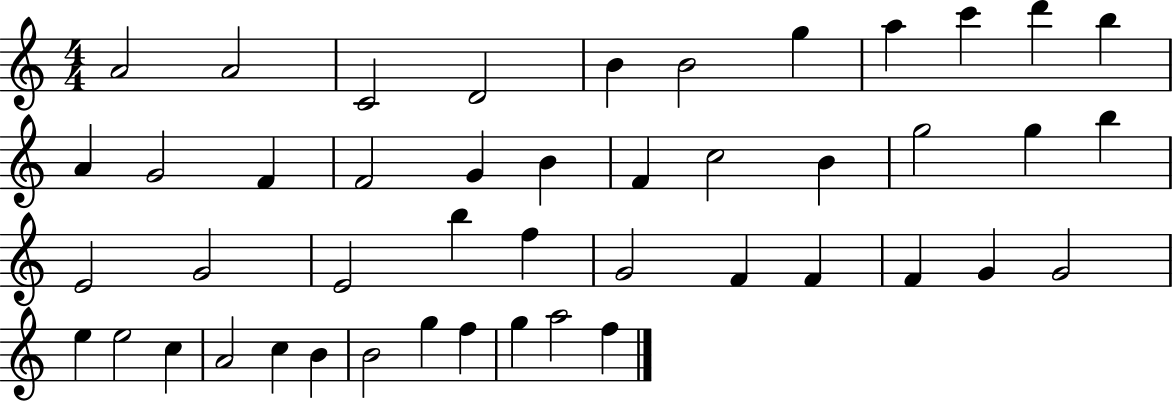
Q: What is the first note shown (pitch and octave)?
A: A4